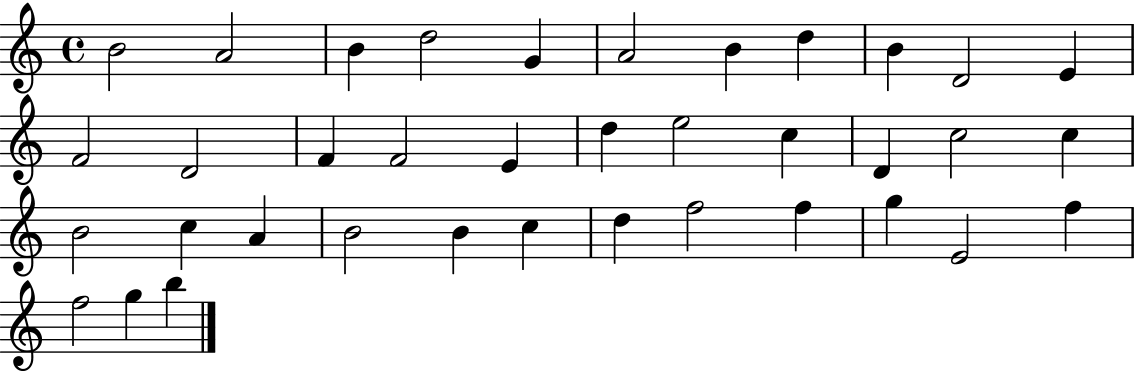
B4/h A4/h B4/q D5/h G4/q A4/h B4/q D5/q B4/q D4/h E4/q F4/h D4/h F4/q F4/h E4/q D5/q E5/h C5/q D4/q C5/h C5/q B4/h C5/q A4/q B4/h B4/q C5/q D5/q F5/h F5/q G5/q E4/h F5/q F5/h G5/q B5/q